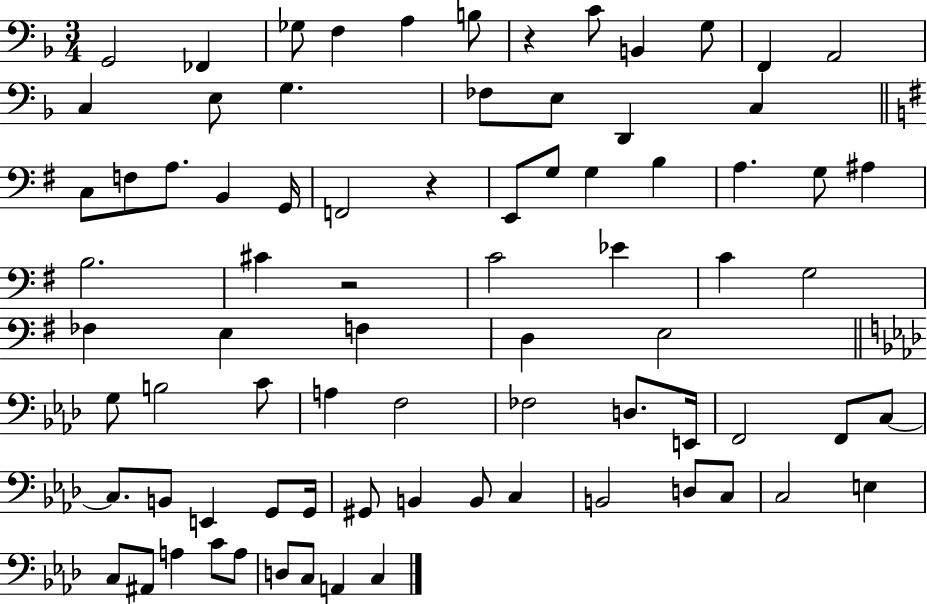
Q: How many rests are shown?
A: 3